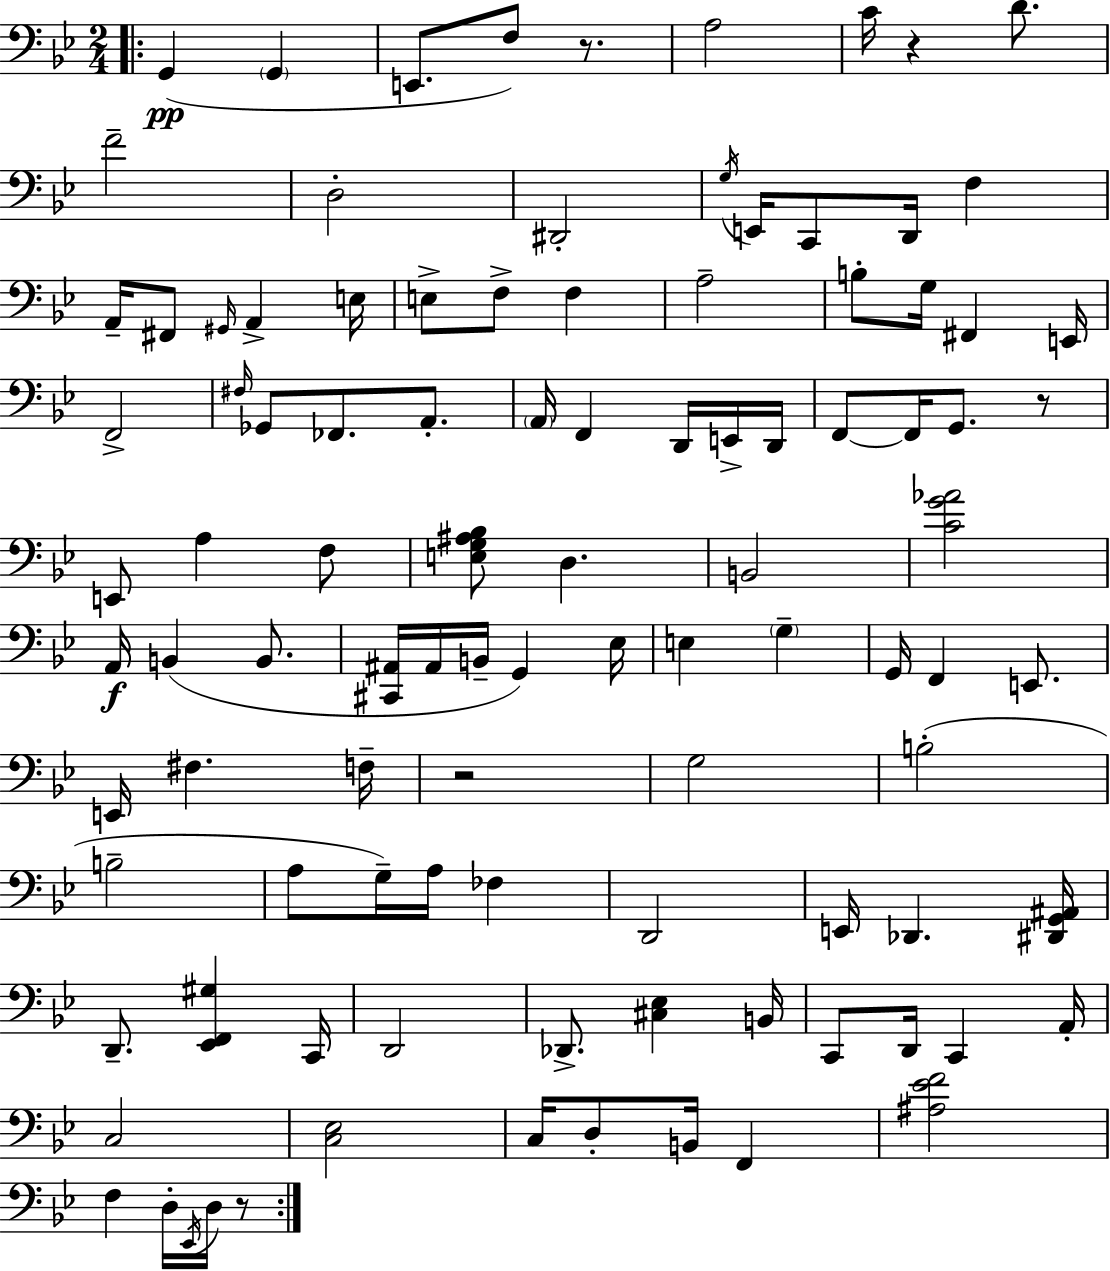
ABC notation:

X:1
T:
M:2/4
L:1/8
K:Bb clef=bass
|: (!pp!G,,2 G,,2 | =E,,3/2 F,) z3/2 | A,4 | C/2 z2 D3/2 |
!tenuto!F4 | .D,4 | .^D,,4 | {/G,/2} =E,,/2 C,, D,,/2 F,2 |
!tenuto!A,,/2 ^F,, {^G,,/2} !accent!A,,2 =E,/2 | !accent!=E, !accent!F, F,2 | !tenuto!A,4 | .=B, G,/2 ^F,,2 =E,,/2 |
!accent!F,,4 | {^F,/2} _G,, _F,,3/2 .A,,3/2 | A,,/2 F,,2 D,,/2 !accent!=E,,/2 D,,/2 | F,,- F,,/2 G,,3/2 z |
=E,, A,2 F, | [=E,G,^A,B,] D,3 | =B,,4 | [CG_A]4 |
!f!A,,/2 (=B,,2 =B,,3/2 | [^C,,^A,,]/2 ^A,,/2 !tenuto!=B,,/2 G,,2) E,/2 | =E,2 !tenuto!G,2 | G,,/2 F,,2 =E,,3/2 |
=E,,/2 ^F,3 !tenuto!=F,/2 | z4 | G,4 | (.=B,4 |
!tenuto!=B,4 | A, !tenuto!G,/2) A,/2 _F,2 | D,,4 | =E,,/2 _D,,3 [^D,,G,,^A,,]/2 |
!tenuto!D,,3/2 [E,,F,,^G,]2 C,,/2 | D,,4 | !accent!_D,,3/2 [^C,E,]2 =B,,/2 | C,, D,,/2 C,,2 .A,,/2 |
C,4 | [C,E,]4 | C,/2 .D, =B,,/2 F,,2 | [^A,EF]4 |
F,2 .D,/2 {/E,,/2} D,/2 z :|